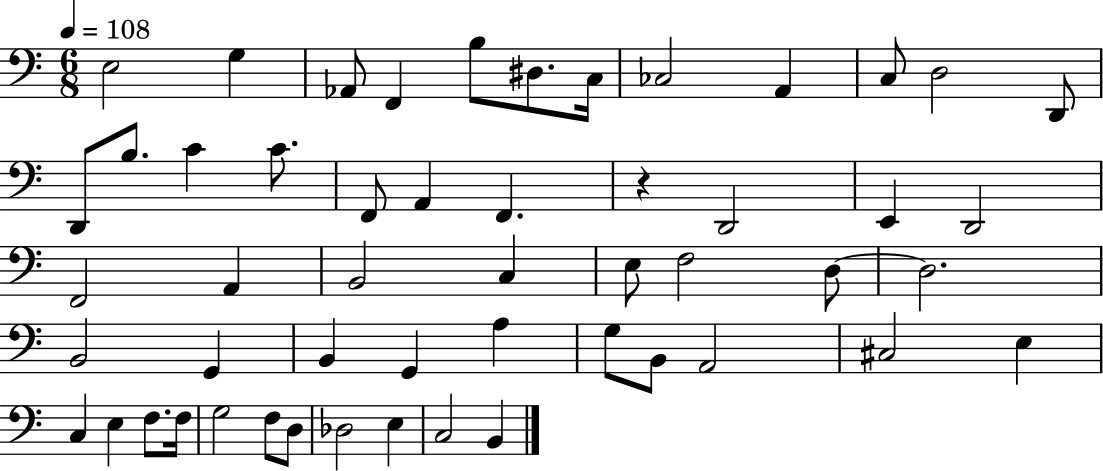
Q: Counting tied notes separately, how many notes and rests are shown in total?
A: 52